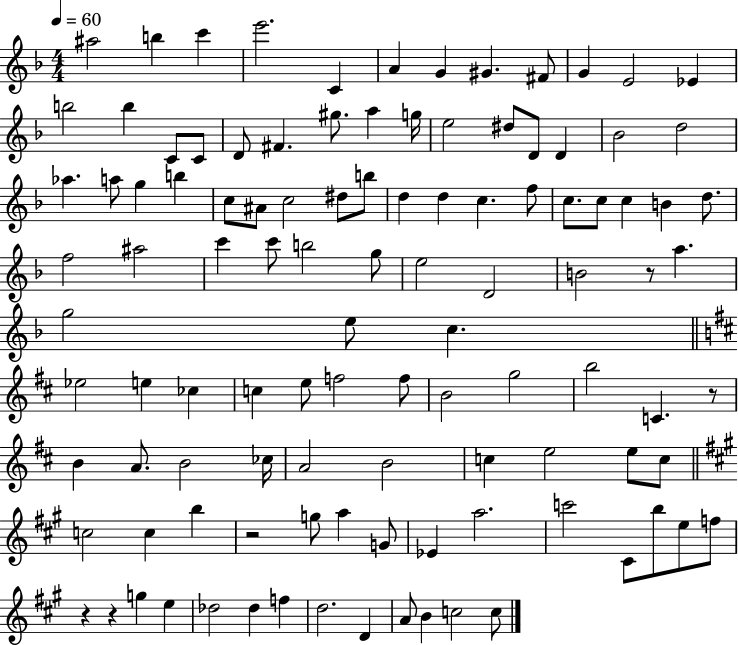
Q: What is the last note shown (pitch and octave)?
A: C5